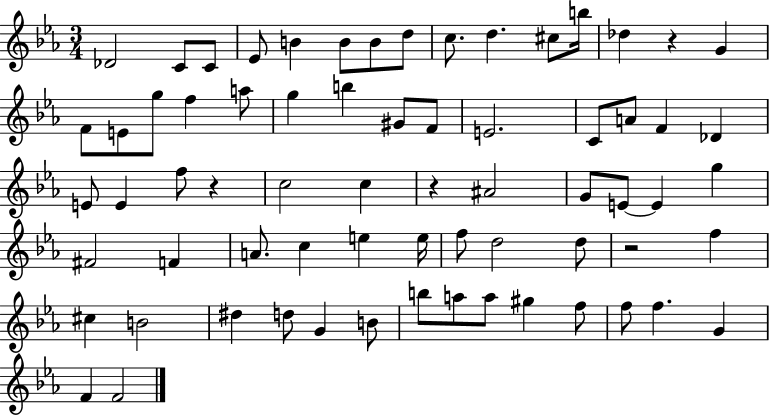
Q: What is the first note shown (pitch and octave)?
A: Db4